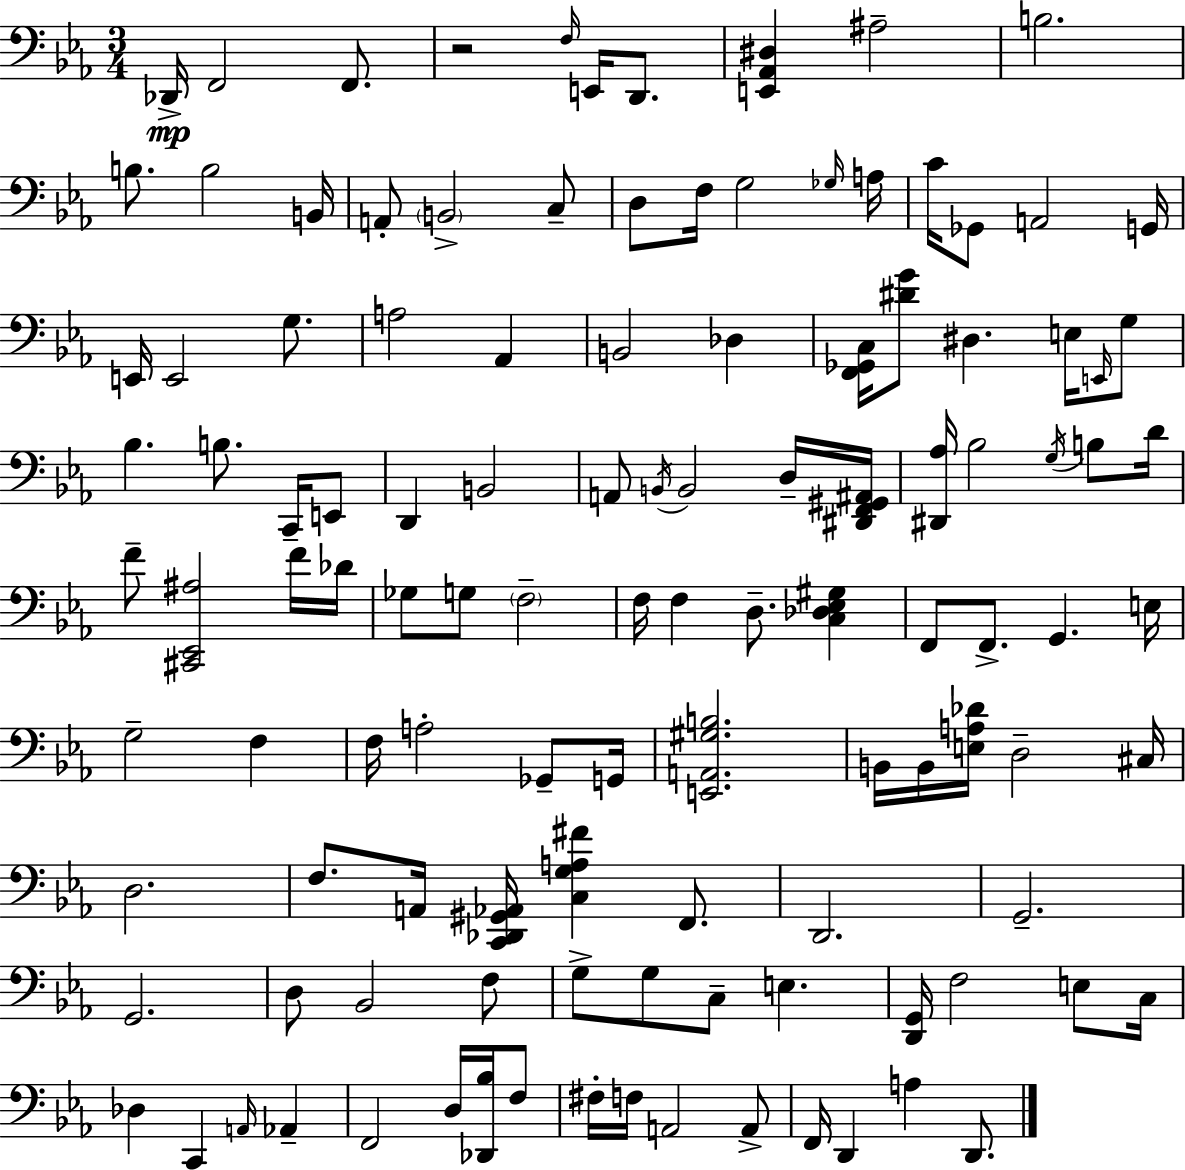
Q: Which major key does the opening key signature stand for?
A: Eb major